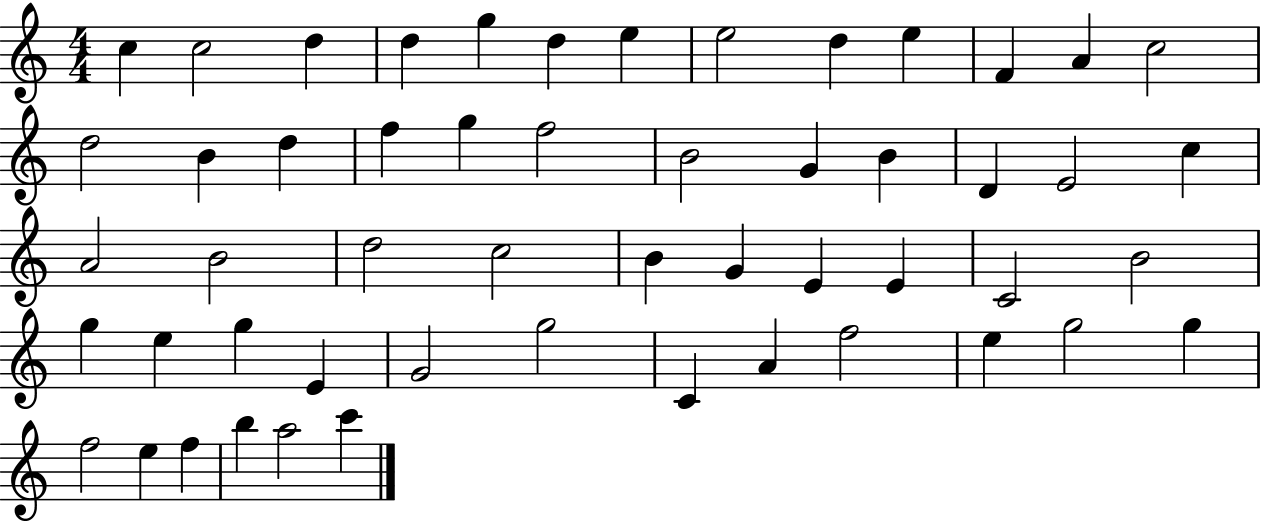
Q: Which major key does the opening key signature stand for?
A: C major